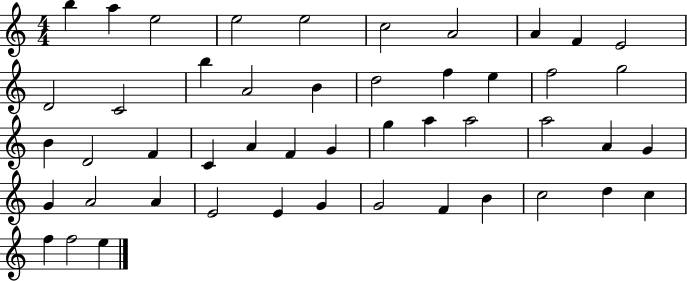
X:1
T:
M:4/4
L:1/8
K:C
b2 a2 e4 | e4 e4 | c4 A4 | A2 F2 E4 |
D4 C4 | b2 A4 B2 | d4 f2 e2 | f4 g4 |
B2 D4 F2 | C2 A2 F2 G2 | g2 a2 a4 | a4 A2 G2 |
G2 A4 A2 | E4 E2 G2 | G4 F2 B2 | c4 d2 c2 |
f2 f4 e2 |]